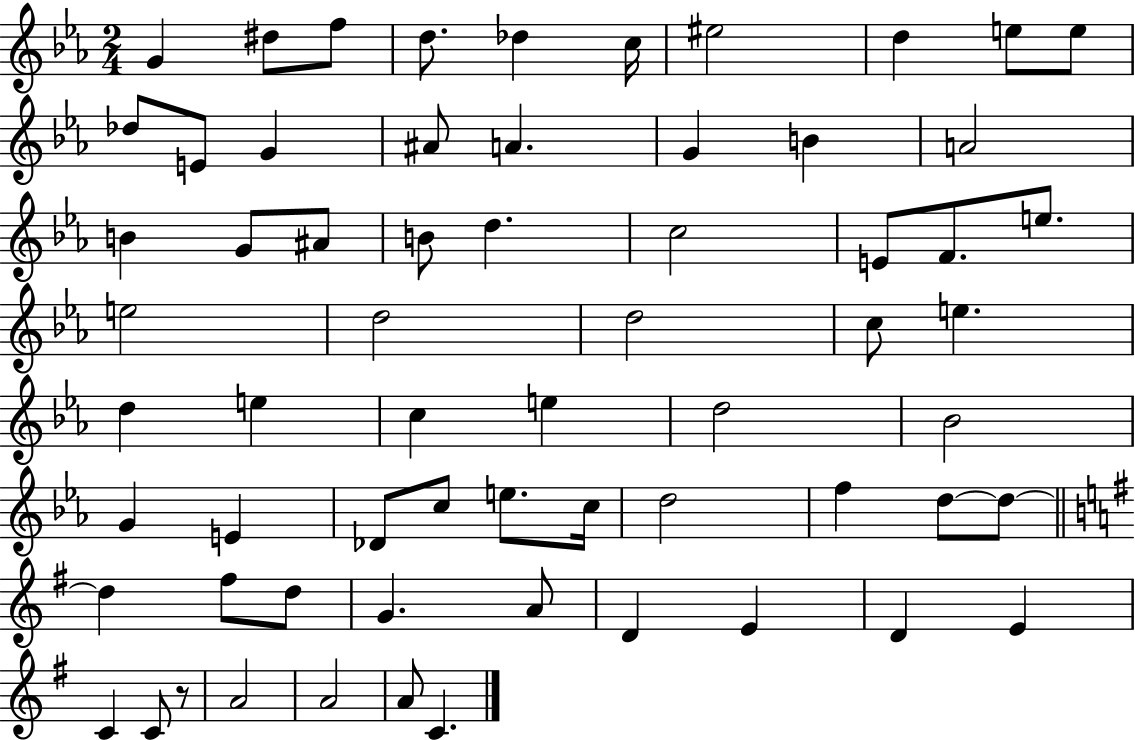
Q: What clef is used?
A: treble